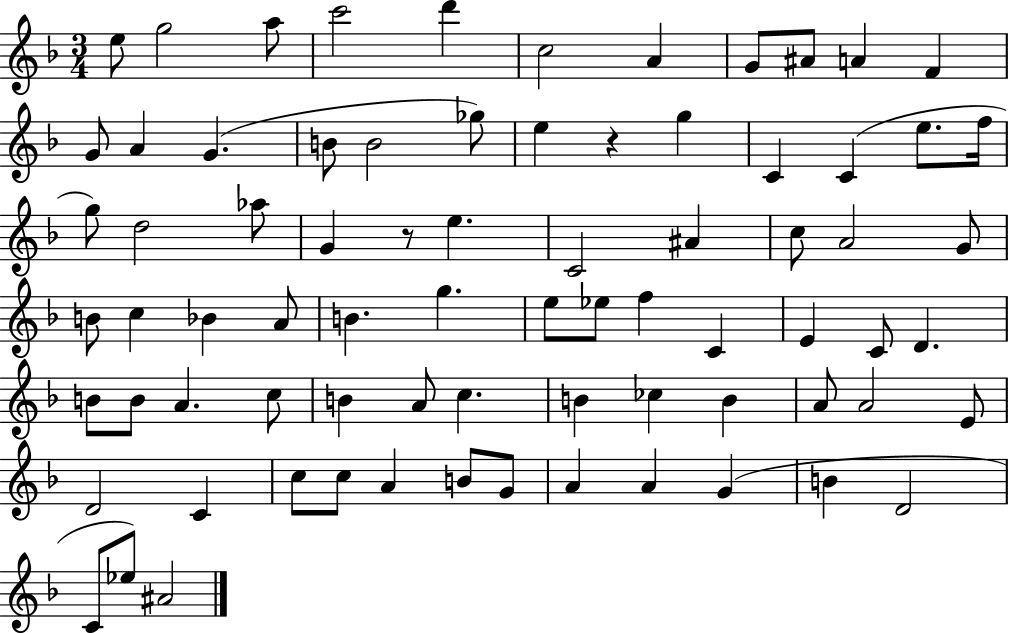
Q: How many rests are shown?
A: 2